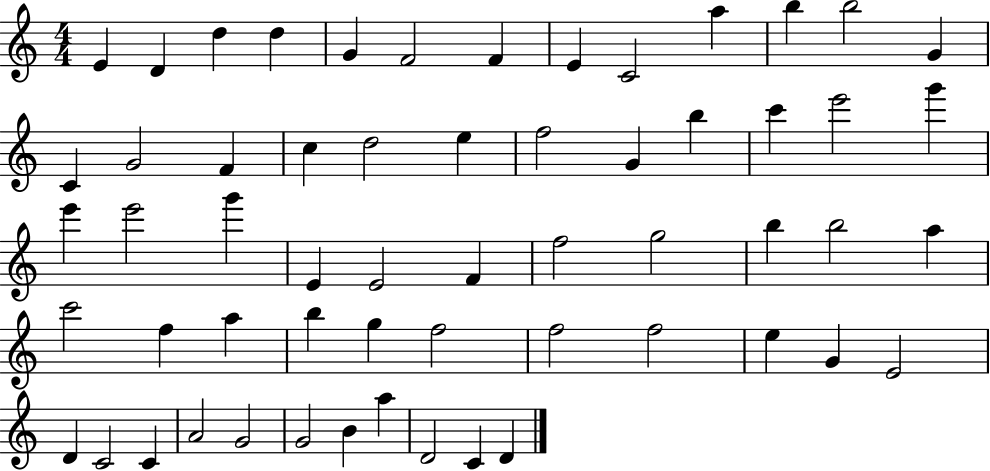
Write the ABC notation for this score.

X:1
T:
M:4/4
L:1/8
K:C
E2 D2 d2 d2 | G2 F4 F2 | E2 C4 a2 | b2 b4 G2 |
C2 G4 F2 | c2 d4 e2 | f4 G2 b2 | c'2 e'4 g'2 |
e'2 e'4 g'2 | E2 E4 F2 | f4 g4 | b2 b4 a2 |
c'4 f2 a2 | b2 g2 f4 | f4 f4 | e2 G2 E4 |
D2 C4 C2 | A4 G4 | G4 B2 a2 | D4 C2 D2 |]